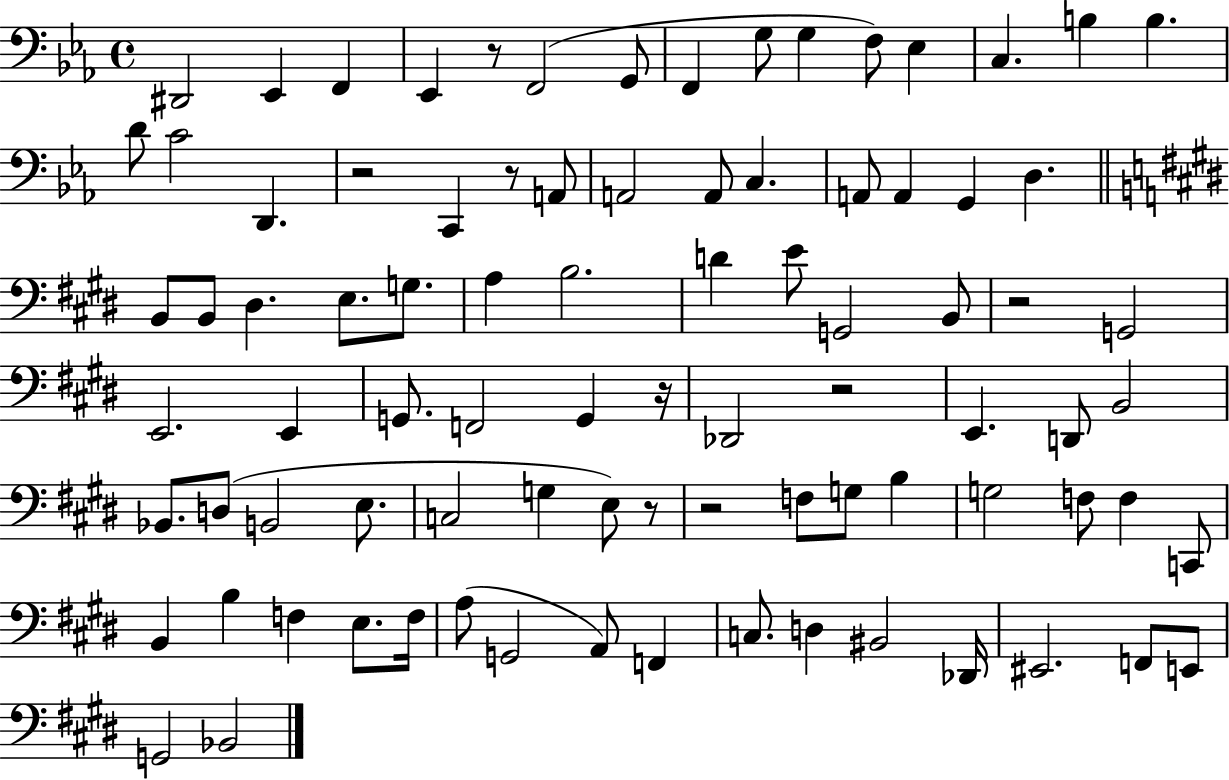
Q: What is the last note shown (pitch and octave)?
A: Bb2